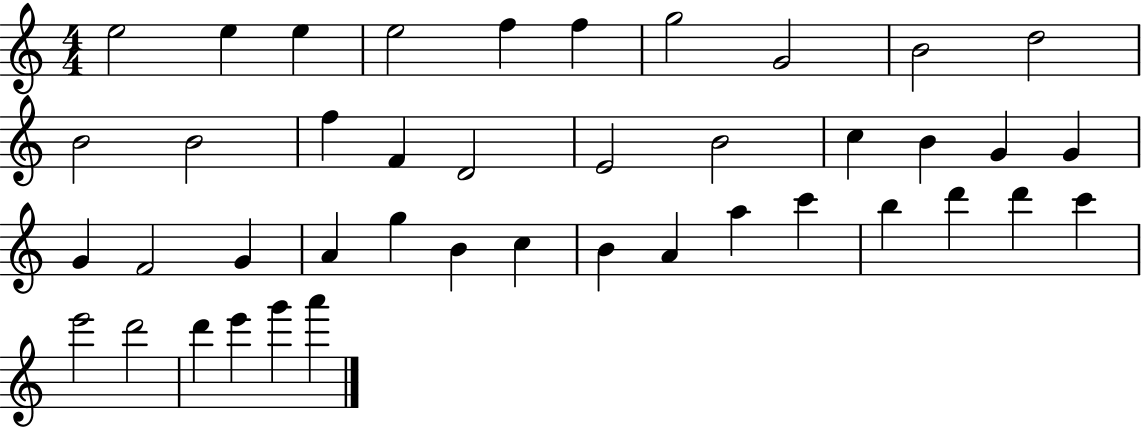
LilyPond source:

{
  \clef treble
  \numericTimeSignature
  \time 4/4
  \key c \major
  e''2 e''4 e''4 | e''2 f''4 f''4 | g''2 g'2 | b'2 d''2 | \break b'2 b'2 | f''4 f'4 d'2 | e'2 b'2 | c''4 b'4 g'4 g'4 | \break g'4 f'2 g'4 | a'4 g''4 b'4 c''4 | b'4 a'4 a''4 c'''4 | b''4 d'''4 d'''4 c'''4 | \break e'''2 d'''2 | d'''4 e'''4 g'''4 a'''4 | \bar "|."
}